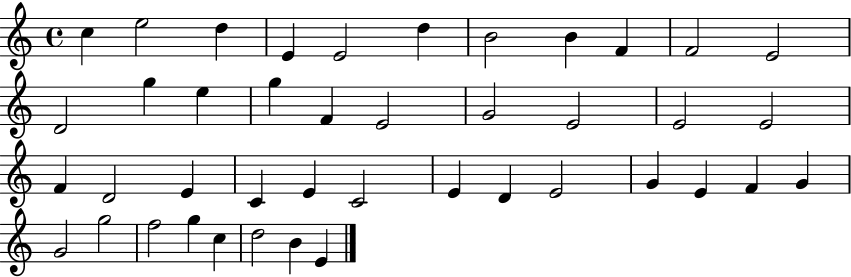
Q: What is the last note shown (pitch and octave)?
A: E4